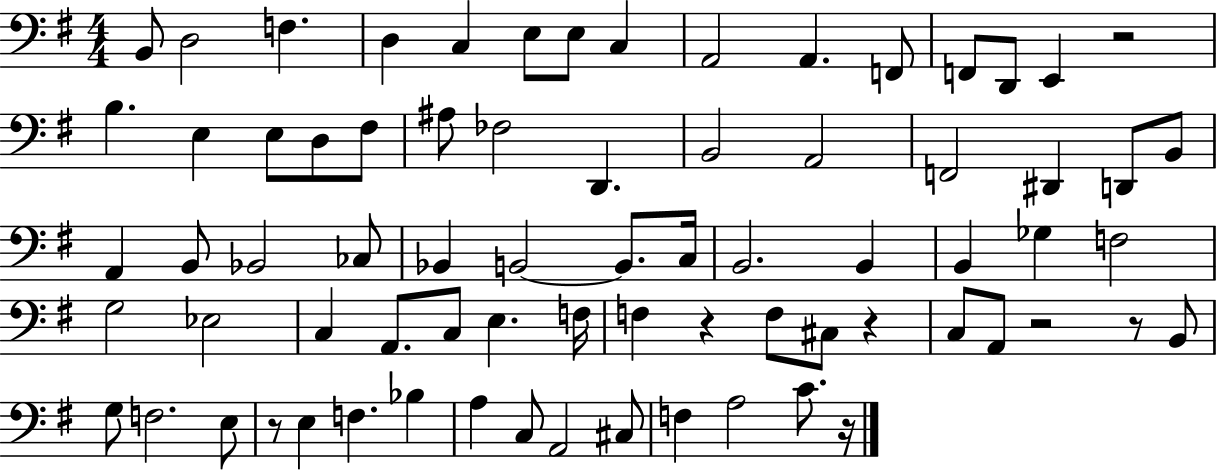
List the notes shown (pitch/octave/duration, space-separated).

B2/e D3/h F3/q. D3/q C3/q E3/e E3/e C3/q A2/h A2/q. F2/e F2/e D2/e E2/q R/h B3/q. E3/q E3/e D3/e F#3/e A#3/e Fb3/h D2/q. B2/h A2/h F2/h D#2/q D2/e B2/e A2/q B2/e Bb2/h Cb3/e Bb2/q B2/h B2/e. C3/s B2/h. B2/q B2/q Gb3/q F3/h G3/h Eb3/h C3/q A2/e. C3/e E3/q. F3/s F3/q R/q F3/e C#3/e R/q C3/e A2/e R/h R/e B2/e G3/e F3/h. E3/e R/e E3/q F3/q. Bb3/q A3/q C3/e A2/h C#3/e F3/q A3/h C4/e. R/s